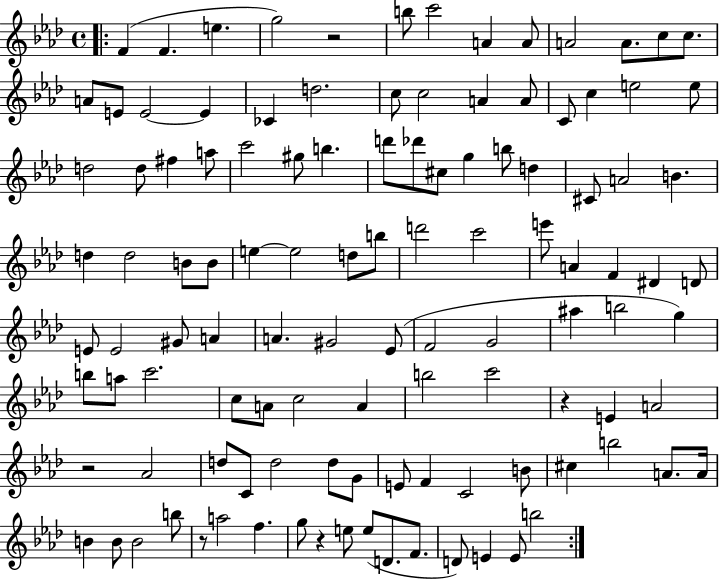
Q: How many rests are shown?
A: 5